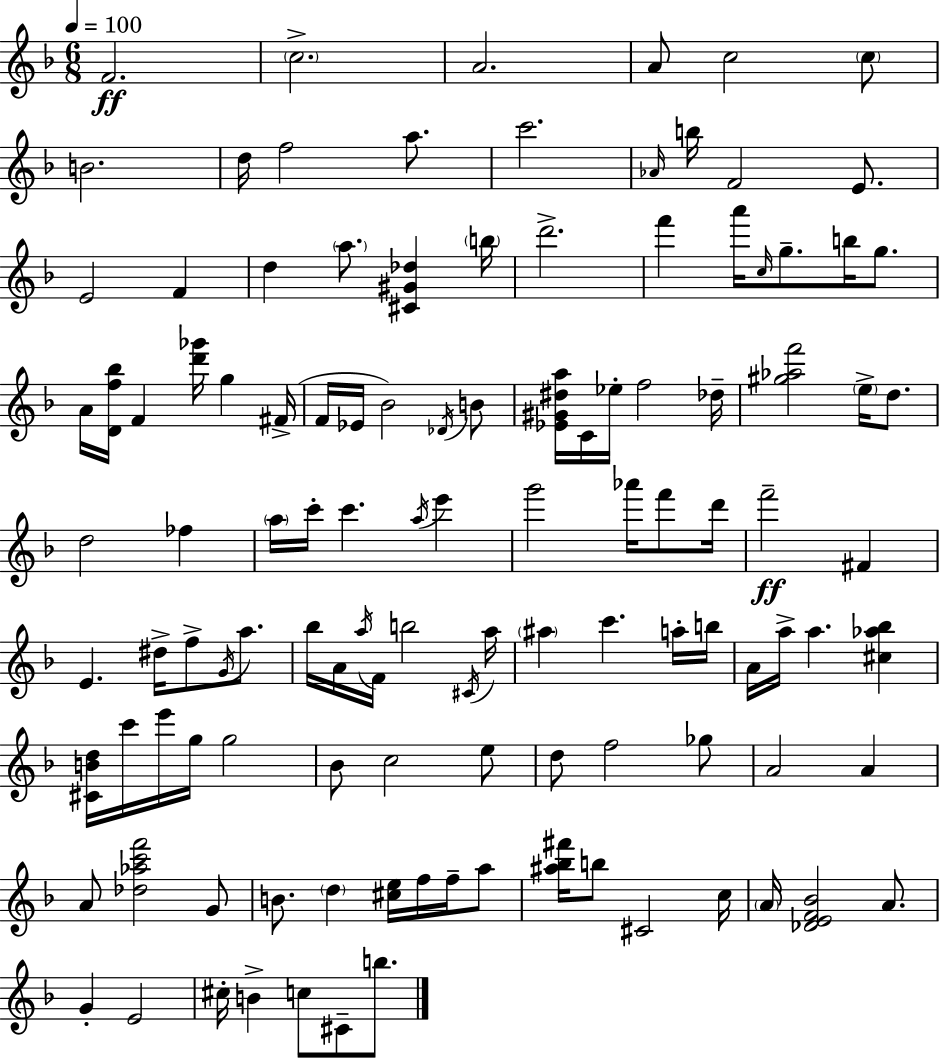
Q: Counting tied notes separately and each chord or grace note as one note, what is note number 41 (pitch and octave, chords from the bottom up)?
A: C4